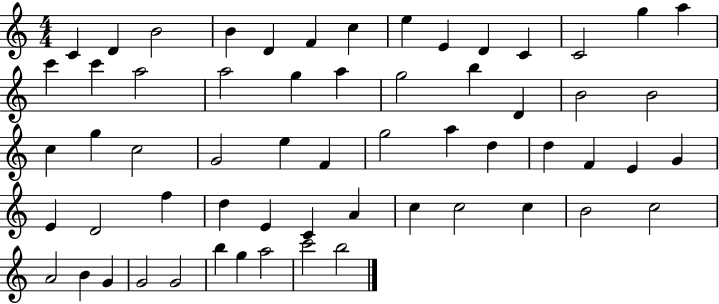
{
  \clef treble
  \numericTimeSignature
  \time 4/4
  \key c \major
  c'4 d'4 b'2 | b'4 d'4 f'4 c''4 | e''4 e'4 d'4 c'4 | c'2 g''4 a''4 | \break c'''4 c'''4 a''2 | a''2 g''4 a''4 | g''2 b''4 d'4 | b'2 b'2 | \break c''4 g''4 c''2 | g'2 e''4 f'4 | g''2 a''4 d''4 | d''4 f'4 e'4 g'4 | \break e'4 d'2 f''4 | d''4 e'4 c'4 a'4 | c''4 c''2 c''4 | b'2 c''2 | \break a'2 b'4 g'4 | g'2 g'2 | b''4 g''4 a''2 | c'''2 b''2 | \break \bar "|."
}